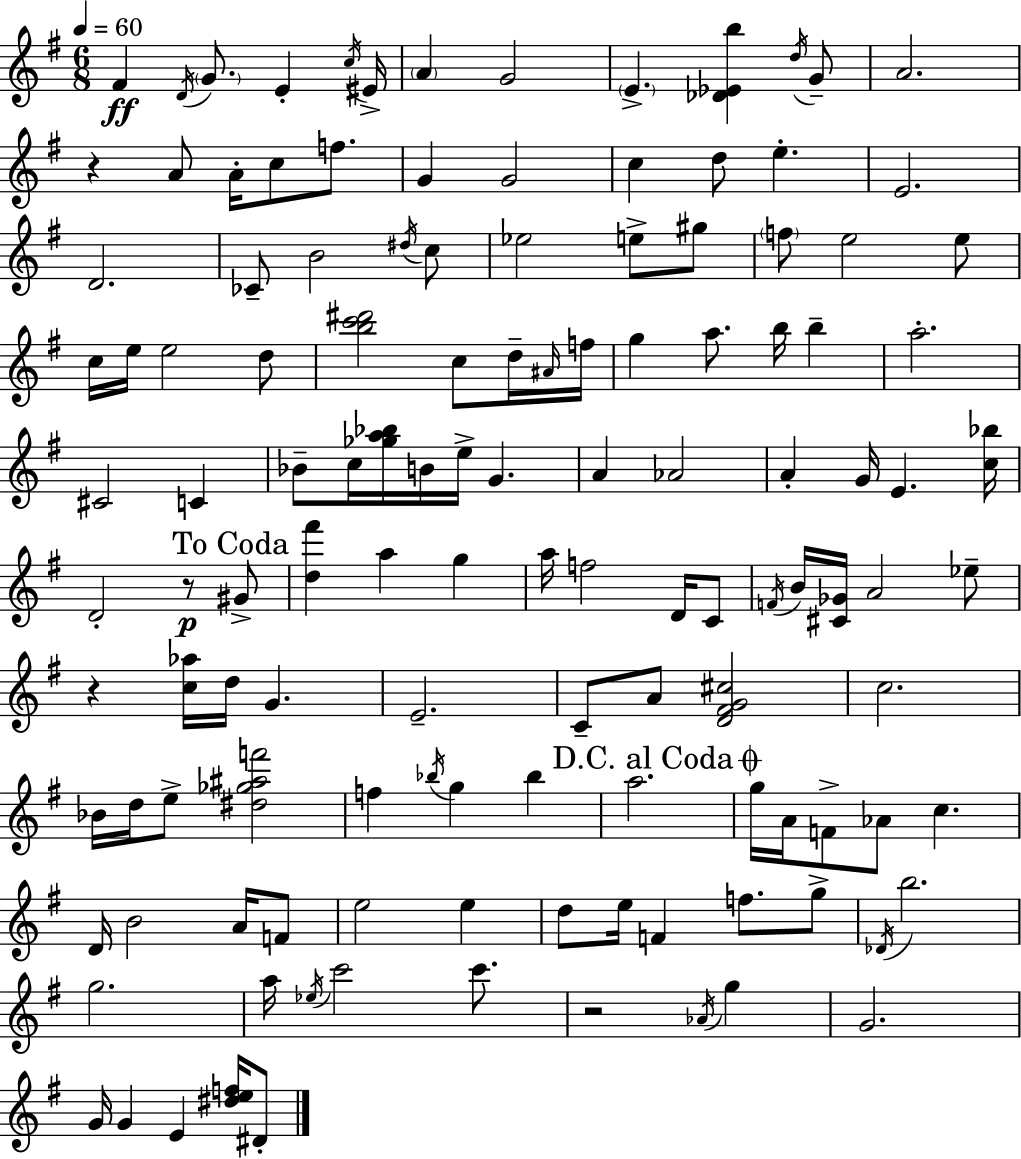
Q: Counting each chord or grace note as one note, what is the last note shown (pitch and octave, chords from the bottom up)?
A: D#4